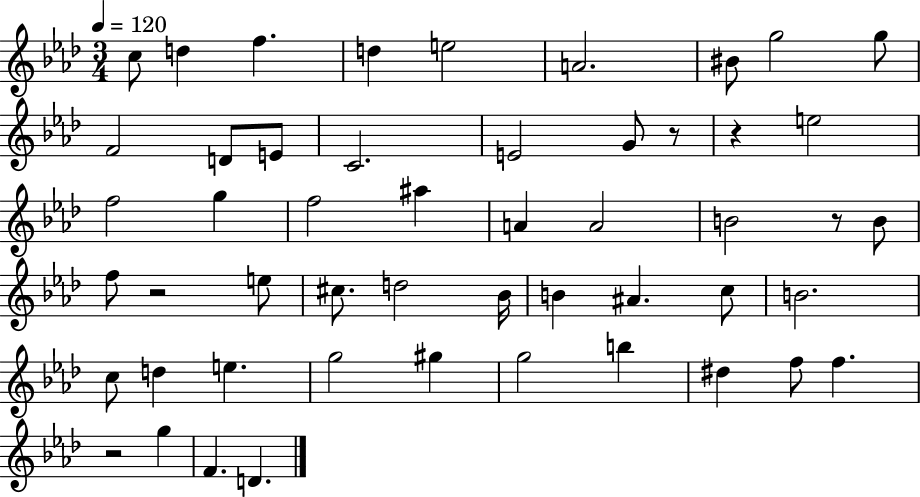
X:1
T:
M:3/4
L:1/8
Q:1/4=120
K:Ab
c =d2 f3 | =d2 =e4 | =A6 | ^B g4 g |
F4 =D =E | C6 | =E4 G z | z2 =e4 |
f4 g2 | f4 ^a2 | =A2 =A4 | =B4 z =B |
f z4 =e | ^c3/2 =d4 B/2 | =B2 ^A3 c | =B6 |
c =d2 =e3 | g4 ^g2 | g4 =b2 | ^d2 f f3 |
z4 g2 | F3 =D3 |]